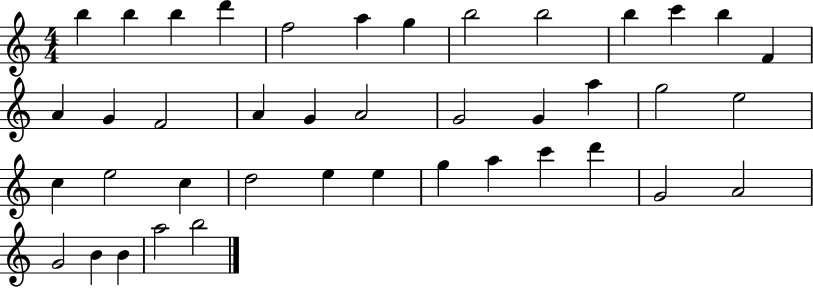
B5/q B5/q B5/q D6/q F5/h A5/q G5/q B5/h B5/h B5/q C6/q B5/q F4/q A4/q G4/q F4/h A4/q G4/q A4/h G4/h G4/q A5/q G5/h E5/h C5/q E5/h C5/q D5/h E5/q E5/q G5/q A5/q C6/q D6/q G4/h A4/h G4/h B4/q B4/q A5/h B5/h